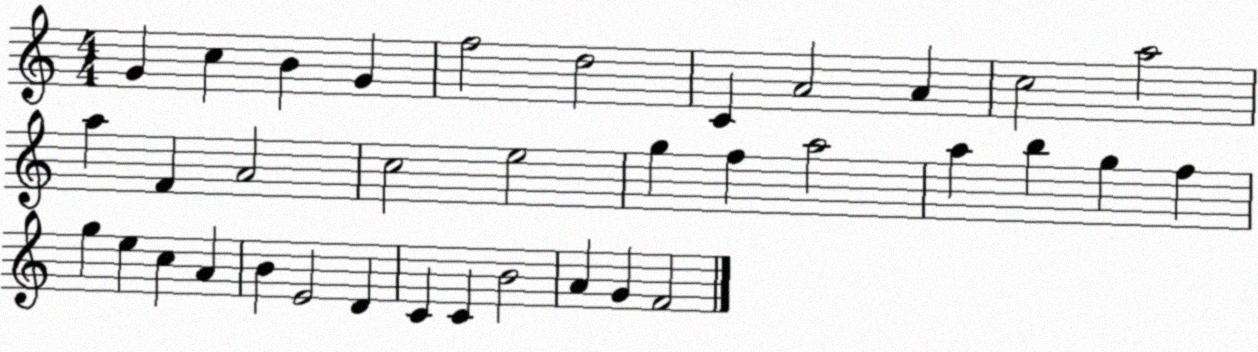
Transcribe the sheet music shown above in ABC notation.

X:1
T:
M:4/4
L:1/8
K:C
G2 c2 B2 G2 | f4 d4 | C2 A4 A2 | c4 a4 |
a2 F2 A4 | c4 e4 | g2 f2 a4 | a2 b2 g2 f2 |
g2 e2 c2 A2 | B2 E4 D2 | C2 C2 B4 | A2 G2 F4 |]